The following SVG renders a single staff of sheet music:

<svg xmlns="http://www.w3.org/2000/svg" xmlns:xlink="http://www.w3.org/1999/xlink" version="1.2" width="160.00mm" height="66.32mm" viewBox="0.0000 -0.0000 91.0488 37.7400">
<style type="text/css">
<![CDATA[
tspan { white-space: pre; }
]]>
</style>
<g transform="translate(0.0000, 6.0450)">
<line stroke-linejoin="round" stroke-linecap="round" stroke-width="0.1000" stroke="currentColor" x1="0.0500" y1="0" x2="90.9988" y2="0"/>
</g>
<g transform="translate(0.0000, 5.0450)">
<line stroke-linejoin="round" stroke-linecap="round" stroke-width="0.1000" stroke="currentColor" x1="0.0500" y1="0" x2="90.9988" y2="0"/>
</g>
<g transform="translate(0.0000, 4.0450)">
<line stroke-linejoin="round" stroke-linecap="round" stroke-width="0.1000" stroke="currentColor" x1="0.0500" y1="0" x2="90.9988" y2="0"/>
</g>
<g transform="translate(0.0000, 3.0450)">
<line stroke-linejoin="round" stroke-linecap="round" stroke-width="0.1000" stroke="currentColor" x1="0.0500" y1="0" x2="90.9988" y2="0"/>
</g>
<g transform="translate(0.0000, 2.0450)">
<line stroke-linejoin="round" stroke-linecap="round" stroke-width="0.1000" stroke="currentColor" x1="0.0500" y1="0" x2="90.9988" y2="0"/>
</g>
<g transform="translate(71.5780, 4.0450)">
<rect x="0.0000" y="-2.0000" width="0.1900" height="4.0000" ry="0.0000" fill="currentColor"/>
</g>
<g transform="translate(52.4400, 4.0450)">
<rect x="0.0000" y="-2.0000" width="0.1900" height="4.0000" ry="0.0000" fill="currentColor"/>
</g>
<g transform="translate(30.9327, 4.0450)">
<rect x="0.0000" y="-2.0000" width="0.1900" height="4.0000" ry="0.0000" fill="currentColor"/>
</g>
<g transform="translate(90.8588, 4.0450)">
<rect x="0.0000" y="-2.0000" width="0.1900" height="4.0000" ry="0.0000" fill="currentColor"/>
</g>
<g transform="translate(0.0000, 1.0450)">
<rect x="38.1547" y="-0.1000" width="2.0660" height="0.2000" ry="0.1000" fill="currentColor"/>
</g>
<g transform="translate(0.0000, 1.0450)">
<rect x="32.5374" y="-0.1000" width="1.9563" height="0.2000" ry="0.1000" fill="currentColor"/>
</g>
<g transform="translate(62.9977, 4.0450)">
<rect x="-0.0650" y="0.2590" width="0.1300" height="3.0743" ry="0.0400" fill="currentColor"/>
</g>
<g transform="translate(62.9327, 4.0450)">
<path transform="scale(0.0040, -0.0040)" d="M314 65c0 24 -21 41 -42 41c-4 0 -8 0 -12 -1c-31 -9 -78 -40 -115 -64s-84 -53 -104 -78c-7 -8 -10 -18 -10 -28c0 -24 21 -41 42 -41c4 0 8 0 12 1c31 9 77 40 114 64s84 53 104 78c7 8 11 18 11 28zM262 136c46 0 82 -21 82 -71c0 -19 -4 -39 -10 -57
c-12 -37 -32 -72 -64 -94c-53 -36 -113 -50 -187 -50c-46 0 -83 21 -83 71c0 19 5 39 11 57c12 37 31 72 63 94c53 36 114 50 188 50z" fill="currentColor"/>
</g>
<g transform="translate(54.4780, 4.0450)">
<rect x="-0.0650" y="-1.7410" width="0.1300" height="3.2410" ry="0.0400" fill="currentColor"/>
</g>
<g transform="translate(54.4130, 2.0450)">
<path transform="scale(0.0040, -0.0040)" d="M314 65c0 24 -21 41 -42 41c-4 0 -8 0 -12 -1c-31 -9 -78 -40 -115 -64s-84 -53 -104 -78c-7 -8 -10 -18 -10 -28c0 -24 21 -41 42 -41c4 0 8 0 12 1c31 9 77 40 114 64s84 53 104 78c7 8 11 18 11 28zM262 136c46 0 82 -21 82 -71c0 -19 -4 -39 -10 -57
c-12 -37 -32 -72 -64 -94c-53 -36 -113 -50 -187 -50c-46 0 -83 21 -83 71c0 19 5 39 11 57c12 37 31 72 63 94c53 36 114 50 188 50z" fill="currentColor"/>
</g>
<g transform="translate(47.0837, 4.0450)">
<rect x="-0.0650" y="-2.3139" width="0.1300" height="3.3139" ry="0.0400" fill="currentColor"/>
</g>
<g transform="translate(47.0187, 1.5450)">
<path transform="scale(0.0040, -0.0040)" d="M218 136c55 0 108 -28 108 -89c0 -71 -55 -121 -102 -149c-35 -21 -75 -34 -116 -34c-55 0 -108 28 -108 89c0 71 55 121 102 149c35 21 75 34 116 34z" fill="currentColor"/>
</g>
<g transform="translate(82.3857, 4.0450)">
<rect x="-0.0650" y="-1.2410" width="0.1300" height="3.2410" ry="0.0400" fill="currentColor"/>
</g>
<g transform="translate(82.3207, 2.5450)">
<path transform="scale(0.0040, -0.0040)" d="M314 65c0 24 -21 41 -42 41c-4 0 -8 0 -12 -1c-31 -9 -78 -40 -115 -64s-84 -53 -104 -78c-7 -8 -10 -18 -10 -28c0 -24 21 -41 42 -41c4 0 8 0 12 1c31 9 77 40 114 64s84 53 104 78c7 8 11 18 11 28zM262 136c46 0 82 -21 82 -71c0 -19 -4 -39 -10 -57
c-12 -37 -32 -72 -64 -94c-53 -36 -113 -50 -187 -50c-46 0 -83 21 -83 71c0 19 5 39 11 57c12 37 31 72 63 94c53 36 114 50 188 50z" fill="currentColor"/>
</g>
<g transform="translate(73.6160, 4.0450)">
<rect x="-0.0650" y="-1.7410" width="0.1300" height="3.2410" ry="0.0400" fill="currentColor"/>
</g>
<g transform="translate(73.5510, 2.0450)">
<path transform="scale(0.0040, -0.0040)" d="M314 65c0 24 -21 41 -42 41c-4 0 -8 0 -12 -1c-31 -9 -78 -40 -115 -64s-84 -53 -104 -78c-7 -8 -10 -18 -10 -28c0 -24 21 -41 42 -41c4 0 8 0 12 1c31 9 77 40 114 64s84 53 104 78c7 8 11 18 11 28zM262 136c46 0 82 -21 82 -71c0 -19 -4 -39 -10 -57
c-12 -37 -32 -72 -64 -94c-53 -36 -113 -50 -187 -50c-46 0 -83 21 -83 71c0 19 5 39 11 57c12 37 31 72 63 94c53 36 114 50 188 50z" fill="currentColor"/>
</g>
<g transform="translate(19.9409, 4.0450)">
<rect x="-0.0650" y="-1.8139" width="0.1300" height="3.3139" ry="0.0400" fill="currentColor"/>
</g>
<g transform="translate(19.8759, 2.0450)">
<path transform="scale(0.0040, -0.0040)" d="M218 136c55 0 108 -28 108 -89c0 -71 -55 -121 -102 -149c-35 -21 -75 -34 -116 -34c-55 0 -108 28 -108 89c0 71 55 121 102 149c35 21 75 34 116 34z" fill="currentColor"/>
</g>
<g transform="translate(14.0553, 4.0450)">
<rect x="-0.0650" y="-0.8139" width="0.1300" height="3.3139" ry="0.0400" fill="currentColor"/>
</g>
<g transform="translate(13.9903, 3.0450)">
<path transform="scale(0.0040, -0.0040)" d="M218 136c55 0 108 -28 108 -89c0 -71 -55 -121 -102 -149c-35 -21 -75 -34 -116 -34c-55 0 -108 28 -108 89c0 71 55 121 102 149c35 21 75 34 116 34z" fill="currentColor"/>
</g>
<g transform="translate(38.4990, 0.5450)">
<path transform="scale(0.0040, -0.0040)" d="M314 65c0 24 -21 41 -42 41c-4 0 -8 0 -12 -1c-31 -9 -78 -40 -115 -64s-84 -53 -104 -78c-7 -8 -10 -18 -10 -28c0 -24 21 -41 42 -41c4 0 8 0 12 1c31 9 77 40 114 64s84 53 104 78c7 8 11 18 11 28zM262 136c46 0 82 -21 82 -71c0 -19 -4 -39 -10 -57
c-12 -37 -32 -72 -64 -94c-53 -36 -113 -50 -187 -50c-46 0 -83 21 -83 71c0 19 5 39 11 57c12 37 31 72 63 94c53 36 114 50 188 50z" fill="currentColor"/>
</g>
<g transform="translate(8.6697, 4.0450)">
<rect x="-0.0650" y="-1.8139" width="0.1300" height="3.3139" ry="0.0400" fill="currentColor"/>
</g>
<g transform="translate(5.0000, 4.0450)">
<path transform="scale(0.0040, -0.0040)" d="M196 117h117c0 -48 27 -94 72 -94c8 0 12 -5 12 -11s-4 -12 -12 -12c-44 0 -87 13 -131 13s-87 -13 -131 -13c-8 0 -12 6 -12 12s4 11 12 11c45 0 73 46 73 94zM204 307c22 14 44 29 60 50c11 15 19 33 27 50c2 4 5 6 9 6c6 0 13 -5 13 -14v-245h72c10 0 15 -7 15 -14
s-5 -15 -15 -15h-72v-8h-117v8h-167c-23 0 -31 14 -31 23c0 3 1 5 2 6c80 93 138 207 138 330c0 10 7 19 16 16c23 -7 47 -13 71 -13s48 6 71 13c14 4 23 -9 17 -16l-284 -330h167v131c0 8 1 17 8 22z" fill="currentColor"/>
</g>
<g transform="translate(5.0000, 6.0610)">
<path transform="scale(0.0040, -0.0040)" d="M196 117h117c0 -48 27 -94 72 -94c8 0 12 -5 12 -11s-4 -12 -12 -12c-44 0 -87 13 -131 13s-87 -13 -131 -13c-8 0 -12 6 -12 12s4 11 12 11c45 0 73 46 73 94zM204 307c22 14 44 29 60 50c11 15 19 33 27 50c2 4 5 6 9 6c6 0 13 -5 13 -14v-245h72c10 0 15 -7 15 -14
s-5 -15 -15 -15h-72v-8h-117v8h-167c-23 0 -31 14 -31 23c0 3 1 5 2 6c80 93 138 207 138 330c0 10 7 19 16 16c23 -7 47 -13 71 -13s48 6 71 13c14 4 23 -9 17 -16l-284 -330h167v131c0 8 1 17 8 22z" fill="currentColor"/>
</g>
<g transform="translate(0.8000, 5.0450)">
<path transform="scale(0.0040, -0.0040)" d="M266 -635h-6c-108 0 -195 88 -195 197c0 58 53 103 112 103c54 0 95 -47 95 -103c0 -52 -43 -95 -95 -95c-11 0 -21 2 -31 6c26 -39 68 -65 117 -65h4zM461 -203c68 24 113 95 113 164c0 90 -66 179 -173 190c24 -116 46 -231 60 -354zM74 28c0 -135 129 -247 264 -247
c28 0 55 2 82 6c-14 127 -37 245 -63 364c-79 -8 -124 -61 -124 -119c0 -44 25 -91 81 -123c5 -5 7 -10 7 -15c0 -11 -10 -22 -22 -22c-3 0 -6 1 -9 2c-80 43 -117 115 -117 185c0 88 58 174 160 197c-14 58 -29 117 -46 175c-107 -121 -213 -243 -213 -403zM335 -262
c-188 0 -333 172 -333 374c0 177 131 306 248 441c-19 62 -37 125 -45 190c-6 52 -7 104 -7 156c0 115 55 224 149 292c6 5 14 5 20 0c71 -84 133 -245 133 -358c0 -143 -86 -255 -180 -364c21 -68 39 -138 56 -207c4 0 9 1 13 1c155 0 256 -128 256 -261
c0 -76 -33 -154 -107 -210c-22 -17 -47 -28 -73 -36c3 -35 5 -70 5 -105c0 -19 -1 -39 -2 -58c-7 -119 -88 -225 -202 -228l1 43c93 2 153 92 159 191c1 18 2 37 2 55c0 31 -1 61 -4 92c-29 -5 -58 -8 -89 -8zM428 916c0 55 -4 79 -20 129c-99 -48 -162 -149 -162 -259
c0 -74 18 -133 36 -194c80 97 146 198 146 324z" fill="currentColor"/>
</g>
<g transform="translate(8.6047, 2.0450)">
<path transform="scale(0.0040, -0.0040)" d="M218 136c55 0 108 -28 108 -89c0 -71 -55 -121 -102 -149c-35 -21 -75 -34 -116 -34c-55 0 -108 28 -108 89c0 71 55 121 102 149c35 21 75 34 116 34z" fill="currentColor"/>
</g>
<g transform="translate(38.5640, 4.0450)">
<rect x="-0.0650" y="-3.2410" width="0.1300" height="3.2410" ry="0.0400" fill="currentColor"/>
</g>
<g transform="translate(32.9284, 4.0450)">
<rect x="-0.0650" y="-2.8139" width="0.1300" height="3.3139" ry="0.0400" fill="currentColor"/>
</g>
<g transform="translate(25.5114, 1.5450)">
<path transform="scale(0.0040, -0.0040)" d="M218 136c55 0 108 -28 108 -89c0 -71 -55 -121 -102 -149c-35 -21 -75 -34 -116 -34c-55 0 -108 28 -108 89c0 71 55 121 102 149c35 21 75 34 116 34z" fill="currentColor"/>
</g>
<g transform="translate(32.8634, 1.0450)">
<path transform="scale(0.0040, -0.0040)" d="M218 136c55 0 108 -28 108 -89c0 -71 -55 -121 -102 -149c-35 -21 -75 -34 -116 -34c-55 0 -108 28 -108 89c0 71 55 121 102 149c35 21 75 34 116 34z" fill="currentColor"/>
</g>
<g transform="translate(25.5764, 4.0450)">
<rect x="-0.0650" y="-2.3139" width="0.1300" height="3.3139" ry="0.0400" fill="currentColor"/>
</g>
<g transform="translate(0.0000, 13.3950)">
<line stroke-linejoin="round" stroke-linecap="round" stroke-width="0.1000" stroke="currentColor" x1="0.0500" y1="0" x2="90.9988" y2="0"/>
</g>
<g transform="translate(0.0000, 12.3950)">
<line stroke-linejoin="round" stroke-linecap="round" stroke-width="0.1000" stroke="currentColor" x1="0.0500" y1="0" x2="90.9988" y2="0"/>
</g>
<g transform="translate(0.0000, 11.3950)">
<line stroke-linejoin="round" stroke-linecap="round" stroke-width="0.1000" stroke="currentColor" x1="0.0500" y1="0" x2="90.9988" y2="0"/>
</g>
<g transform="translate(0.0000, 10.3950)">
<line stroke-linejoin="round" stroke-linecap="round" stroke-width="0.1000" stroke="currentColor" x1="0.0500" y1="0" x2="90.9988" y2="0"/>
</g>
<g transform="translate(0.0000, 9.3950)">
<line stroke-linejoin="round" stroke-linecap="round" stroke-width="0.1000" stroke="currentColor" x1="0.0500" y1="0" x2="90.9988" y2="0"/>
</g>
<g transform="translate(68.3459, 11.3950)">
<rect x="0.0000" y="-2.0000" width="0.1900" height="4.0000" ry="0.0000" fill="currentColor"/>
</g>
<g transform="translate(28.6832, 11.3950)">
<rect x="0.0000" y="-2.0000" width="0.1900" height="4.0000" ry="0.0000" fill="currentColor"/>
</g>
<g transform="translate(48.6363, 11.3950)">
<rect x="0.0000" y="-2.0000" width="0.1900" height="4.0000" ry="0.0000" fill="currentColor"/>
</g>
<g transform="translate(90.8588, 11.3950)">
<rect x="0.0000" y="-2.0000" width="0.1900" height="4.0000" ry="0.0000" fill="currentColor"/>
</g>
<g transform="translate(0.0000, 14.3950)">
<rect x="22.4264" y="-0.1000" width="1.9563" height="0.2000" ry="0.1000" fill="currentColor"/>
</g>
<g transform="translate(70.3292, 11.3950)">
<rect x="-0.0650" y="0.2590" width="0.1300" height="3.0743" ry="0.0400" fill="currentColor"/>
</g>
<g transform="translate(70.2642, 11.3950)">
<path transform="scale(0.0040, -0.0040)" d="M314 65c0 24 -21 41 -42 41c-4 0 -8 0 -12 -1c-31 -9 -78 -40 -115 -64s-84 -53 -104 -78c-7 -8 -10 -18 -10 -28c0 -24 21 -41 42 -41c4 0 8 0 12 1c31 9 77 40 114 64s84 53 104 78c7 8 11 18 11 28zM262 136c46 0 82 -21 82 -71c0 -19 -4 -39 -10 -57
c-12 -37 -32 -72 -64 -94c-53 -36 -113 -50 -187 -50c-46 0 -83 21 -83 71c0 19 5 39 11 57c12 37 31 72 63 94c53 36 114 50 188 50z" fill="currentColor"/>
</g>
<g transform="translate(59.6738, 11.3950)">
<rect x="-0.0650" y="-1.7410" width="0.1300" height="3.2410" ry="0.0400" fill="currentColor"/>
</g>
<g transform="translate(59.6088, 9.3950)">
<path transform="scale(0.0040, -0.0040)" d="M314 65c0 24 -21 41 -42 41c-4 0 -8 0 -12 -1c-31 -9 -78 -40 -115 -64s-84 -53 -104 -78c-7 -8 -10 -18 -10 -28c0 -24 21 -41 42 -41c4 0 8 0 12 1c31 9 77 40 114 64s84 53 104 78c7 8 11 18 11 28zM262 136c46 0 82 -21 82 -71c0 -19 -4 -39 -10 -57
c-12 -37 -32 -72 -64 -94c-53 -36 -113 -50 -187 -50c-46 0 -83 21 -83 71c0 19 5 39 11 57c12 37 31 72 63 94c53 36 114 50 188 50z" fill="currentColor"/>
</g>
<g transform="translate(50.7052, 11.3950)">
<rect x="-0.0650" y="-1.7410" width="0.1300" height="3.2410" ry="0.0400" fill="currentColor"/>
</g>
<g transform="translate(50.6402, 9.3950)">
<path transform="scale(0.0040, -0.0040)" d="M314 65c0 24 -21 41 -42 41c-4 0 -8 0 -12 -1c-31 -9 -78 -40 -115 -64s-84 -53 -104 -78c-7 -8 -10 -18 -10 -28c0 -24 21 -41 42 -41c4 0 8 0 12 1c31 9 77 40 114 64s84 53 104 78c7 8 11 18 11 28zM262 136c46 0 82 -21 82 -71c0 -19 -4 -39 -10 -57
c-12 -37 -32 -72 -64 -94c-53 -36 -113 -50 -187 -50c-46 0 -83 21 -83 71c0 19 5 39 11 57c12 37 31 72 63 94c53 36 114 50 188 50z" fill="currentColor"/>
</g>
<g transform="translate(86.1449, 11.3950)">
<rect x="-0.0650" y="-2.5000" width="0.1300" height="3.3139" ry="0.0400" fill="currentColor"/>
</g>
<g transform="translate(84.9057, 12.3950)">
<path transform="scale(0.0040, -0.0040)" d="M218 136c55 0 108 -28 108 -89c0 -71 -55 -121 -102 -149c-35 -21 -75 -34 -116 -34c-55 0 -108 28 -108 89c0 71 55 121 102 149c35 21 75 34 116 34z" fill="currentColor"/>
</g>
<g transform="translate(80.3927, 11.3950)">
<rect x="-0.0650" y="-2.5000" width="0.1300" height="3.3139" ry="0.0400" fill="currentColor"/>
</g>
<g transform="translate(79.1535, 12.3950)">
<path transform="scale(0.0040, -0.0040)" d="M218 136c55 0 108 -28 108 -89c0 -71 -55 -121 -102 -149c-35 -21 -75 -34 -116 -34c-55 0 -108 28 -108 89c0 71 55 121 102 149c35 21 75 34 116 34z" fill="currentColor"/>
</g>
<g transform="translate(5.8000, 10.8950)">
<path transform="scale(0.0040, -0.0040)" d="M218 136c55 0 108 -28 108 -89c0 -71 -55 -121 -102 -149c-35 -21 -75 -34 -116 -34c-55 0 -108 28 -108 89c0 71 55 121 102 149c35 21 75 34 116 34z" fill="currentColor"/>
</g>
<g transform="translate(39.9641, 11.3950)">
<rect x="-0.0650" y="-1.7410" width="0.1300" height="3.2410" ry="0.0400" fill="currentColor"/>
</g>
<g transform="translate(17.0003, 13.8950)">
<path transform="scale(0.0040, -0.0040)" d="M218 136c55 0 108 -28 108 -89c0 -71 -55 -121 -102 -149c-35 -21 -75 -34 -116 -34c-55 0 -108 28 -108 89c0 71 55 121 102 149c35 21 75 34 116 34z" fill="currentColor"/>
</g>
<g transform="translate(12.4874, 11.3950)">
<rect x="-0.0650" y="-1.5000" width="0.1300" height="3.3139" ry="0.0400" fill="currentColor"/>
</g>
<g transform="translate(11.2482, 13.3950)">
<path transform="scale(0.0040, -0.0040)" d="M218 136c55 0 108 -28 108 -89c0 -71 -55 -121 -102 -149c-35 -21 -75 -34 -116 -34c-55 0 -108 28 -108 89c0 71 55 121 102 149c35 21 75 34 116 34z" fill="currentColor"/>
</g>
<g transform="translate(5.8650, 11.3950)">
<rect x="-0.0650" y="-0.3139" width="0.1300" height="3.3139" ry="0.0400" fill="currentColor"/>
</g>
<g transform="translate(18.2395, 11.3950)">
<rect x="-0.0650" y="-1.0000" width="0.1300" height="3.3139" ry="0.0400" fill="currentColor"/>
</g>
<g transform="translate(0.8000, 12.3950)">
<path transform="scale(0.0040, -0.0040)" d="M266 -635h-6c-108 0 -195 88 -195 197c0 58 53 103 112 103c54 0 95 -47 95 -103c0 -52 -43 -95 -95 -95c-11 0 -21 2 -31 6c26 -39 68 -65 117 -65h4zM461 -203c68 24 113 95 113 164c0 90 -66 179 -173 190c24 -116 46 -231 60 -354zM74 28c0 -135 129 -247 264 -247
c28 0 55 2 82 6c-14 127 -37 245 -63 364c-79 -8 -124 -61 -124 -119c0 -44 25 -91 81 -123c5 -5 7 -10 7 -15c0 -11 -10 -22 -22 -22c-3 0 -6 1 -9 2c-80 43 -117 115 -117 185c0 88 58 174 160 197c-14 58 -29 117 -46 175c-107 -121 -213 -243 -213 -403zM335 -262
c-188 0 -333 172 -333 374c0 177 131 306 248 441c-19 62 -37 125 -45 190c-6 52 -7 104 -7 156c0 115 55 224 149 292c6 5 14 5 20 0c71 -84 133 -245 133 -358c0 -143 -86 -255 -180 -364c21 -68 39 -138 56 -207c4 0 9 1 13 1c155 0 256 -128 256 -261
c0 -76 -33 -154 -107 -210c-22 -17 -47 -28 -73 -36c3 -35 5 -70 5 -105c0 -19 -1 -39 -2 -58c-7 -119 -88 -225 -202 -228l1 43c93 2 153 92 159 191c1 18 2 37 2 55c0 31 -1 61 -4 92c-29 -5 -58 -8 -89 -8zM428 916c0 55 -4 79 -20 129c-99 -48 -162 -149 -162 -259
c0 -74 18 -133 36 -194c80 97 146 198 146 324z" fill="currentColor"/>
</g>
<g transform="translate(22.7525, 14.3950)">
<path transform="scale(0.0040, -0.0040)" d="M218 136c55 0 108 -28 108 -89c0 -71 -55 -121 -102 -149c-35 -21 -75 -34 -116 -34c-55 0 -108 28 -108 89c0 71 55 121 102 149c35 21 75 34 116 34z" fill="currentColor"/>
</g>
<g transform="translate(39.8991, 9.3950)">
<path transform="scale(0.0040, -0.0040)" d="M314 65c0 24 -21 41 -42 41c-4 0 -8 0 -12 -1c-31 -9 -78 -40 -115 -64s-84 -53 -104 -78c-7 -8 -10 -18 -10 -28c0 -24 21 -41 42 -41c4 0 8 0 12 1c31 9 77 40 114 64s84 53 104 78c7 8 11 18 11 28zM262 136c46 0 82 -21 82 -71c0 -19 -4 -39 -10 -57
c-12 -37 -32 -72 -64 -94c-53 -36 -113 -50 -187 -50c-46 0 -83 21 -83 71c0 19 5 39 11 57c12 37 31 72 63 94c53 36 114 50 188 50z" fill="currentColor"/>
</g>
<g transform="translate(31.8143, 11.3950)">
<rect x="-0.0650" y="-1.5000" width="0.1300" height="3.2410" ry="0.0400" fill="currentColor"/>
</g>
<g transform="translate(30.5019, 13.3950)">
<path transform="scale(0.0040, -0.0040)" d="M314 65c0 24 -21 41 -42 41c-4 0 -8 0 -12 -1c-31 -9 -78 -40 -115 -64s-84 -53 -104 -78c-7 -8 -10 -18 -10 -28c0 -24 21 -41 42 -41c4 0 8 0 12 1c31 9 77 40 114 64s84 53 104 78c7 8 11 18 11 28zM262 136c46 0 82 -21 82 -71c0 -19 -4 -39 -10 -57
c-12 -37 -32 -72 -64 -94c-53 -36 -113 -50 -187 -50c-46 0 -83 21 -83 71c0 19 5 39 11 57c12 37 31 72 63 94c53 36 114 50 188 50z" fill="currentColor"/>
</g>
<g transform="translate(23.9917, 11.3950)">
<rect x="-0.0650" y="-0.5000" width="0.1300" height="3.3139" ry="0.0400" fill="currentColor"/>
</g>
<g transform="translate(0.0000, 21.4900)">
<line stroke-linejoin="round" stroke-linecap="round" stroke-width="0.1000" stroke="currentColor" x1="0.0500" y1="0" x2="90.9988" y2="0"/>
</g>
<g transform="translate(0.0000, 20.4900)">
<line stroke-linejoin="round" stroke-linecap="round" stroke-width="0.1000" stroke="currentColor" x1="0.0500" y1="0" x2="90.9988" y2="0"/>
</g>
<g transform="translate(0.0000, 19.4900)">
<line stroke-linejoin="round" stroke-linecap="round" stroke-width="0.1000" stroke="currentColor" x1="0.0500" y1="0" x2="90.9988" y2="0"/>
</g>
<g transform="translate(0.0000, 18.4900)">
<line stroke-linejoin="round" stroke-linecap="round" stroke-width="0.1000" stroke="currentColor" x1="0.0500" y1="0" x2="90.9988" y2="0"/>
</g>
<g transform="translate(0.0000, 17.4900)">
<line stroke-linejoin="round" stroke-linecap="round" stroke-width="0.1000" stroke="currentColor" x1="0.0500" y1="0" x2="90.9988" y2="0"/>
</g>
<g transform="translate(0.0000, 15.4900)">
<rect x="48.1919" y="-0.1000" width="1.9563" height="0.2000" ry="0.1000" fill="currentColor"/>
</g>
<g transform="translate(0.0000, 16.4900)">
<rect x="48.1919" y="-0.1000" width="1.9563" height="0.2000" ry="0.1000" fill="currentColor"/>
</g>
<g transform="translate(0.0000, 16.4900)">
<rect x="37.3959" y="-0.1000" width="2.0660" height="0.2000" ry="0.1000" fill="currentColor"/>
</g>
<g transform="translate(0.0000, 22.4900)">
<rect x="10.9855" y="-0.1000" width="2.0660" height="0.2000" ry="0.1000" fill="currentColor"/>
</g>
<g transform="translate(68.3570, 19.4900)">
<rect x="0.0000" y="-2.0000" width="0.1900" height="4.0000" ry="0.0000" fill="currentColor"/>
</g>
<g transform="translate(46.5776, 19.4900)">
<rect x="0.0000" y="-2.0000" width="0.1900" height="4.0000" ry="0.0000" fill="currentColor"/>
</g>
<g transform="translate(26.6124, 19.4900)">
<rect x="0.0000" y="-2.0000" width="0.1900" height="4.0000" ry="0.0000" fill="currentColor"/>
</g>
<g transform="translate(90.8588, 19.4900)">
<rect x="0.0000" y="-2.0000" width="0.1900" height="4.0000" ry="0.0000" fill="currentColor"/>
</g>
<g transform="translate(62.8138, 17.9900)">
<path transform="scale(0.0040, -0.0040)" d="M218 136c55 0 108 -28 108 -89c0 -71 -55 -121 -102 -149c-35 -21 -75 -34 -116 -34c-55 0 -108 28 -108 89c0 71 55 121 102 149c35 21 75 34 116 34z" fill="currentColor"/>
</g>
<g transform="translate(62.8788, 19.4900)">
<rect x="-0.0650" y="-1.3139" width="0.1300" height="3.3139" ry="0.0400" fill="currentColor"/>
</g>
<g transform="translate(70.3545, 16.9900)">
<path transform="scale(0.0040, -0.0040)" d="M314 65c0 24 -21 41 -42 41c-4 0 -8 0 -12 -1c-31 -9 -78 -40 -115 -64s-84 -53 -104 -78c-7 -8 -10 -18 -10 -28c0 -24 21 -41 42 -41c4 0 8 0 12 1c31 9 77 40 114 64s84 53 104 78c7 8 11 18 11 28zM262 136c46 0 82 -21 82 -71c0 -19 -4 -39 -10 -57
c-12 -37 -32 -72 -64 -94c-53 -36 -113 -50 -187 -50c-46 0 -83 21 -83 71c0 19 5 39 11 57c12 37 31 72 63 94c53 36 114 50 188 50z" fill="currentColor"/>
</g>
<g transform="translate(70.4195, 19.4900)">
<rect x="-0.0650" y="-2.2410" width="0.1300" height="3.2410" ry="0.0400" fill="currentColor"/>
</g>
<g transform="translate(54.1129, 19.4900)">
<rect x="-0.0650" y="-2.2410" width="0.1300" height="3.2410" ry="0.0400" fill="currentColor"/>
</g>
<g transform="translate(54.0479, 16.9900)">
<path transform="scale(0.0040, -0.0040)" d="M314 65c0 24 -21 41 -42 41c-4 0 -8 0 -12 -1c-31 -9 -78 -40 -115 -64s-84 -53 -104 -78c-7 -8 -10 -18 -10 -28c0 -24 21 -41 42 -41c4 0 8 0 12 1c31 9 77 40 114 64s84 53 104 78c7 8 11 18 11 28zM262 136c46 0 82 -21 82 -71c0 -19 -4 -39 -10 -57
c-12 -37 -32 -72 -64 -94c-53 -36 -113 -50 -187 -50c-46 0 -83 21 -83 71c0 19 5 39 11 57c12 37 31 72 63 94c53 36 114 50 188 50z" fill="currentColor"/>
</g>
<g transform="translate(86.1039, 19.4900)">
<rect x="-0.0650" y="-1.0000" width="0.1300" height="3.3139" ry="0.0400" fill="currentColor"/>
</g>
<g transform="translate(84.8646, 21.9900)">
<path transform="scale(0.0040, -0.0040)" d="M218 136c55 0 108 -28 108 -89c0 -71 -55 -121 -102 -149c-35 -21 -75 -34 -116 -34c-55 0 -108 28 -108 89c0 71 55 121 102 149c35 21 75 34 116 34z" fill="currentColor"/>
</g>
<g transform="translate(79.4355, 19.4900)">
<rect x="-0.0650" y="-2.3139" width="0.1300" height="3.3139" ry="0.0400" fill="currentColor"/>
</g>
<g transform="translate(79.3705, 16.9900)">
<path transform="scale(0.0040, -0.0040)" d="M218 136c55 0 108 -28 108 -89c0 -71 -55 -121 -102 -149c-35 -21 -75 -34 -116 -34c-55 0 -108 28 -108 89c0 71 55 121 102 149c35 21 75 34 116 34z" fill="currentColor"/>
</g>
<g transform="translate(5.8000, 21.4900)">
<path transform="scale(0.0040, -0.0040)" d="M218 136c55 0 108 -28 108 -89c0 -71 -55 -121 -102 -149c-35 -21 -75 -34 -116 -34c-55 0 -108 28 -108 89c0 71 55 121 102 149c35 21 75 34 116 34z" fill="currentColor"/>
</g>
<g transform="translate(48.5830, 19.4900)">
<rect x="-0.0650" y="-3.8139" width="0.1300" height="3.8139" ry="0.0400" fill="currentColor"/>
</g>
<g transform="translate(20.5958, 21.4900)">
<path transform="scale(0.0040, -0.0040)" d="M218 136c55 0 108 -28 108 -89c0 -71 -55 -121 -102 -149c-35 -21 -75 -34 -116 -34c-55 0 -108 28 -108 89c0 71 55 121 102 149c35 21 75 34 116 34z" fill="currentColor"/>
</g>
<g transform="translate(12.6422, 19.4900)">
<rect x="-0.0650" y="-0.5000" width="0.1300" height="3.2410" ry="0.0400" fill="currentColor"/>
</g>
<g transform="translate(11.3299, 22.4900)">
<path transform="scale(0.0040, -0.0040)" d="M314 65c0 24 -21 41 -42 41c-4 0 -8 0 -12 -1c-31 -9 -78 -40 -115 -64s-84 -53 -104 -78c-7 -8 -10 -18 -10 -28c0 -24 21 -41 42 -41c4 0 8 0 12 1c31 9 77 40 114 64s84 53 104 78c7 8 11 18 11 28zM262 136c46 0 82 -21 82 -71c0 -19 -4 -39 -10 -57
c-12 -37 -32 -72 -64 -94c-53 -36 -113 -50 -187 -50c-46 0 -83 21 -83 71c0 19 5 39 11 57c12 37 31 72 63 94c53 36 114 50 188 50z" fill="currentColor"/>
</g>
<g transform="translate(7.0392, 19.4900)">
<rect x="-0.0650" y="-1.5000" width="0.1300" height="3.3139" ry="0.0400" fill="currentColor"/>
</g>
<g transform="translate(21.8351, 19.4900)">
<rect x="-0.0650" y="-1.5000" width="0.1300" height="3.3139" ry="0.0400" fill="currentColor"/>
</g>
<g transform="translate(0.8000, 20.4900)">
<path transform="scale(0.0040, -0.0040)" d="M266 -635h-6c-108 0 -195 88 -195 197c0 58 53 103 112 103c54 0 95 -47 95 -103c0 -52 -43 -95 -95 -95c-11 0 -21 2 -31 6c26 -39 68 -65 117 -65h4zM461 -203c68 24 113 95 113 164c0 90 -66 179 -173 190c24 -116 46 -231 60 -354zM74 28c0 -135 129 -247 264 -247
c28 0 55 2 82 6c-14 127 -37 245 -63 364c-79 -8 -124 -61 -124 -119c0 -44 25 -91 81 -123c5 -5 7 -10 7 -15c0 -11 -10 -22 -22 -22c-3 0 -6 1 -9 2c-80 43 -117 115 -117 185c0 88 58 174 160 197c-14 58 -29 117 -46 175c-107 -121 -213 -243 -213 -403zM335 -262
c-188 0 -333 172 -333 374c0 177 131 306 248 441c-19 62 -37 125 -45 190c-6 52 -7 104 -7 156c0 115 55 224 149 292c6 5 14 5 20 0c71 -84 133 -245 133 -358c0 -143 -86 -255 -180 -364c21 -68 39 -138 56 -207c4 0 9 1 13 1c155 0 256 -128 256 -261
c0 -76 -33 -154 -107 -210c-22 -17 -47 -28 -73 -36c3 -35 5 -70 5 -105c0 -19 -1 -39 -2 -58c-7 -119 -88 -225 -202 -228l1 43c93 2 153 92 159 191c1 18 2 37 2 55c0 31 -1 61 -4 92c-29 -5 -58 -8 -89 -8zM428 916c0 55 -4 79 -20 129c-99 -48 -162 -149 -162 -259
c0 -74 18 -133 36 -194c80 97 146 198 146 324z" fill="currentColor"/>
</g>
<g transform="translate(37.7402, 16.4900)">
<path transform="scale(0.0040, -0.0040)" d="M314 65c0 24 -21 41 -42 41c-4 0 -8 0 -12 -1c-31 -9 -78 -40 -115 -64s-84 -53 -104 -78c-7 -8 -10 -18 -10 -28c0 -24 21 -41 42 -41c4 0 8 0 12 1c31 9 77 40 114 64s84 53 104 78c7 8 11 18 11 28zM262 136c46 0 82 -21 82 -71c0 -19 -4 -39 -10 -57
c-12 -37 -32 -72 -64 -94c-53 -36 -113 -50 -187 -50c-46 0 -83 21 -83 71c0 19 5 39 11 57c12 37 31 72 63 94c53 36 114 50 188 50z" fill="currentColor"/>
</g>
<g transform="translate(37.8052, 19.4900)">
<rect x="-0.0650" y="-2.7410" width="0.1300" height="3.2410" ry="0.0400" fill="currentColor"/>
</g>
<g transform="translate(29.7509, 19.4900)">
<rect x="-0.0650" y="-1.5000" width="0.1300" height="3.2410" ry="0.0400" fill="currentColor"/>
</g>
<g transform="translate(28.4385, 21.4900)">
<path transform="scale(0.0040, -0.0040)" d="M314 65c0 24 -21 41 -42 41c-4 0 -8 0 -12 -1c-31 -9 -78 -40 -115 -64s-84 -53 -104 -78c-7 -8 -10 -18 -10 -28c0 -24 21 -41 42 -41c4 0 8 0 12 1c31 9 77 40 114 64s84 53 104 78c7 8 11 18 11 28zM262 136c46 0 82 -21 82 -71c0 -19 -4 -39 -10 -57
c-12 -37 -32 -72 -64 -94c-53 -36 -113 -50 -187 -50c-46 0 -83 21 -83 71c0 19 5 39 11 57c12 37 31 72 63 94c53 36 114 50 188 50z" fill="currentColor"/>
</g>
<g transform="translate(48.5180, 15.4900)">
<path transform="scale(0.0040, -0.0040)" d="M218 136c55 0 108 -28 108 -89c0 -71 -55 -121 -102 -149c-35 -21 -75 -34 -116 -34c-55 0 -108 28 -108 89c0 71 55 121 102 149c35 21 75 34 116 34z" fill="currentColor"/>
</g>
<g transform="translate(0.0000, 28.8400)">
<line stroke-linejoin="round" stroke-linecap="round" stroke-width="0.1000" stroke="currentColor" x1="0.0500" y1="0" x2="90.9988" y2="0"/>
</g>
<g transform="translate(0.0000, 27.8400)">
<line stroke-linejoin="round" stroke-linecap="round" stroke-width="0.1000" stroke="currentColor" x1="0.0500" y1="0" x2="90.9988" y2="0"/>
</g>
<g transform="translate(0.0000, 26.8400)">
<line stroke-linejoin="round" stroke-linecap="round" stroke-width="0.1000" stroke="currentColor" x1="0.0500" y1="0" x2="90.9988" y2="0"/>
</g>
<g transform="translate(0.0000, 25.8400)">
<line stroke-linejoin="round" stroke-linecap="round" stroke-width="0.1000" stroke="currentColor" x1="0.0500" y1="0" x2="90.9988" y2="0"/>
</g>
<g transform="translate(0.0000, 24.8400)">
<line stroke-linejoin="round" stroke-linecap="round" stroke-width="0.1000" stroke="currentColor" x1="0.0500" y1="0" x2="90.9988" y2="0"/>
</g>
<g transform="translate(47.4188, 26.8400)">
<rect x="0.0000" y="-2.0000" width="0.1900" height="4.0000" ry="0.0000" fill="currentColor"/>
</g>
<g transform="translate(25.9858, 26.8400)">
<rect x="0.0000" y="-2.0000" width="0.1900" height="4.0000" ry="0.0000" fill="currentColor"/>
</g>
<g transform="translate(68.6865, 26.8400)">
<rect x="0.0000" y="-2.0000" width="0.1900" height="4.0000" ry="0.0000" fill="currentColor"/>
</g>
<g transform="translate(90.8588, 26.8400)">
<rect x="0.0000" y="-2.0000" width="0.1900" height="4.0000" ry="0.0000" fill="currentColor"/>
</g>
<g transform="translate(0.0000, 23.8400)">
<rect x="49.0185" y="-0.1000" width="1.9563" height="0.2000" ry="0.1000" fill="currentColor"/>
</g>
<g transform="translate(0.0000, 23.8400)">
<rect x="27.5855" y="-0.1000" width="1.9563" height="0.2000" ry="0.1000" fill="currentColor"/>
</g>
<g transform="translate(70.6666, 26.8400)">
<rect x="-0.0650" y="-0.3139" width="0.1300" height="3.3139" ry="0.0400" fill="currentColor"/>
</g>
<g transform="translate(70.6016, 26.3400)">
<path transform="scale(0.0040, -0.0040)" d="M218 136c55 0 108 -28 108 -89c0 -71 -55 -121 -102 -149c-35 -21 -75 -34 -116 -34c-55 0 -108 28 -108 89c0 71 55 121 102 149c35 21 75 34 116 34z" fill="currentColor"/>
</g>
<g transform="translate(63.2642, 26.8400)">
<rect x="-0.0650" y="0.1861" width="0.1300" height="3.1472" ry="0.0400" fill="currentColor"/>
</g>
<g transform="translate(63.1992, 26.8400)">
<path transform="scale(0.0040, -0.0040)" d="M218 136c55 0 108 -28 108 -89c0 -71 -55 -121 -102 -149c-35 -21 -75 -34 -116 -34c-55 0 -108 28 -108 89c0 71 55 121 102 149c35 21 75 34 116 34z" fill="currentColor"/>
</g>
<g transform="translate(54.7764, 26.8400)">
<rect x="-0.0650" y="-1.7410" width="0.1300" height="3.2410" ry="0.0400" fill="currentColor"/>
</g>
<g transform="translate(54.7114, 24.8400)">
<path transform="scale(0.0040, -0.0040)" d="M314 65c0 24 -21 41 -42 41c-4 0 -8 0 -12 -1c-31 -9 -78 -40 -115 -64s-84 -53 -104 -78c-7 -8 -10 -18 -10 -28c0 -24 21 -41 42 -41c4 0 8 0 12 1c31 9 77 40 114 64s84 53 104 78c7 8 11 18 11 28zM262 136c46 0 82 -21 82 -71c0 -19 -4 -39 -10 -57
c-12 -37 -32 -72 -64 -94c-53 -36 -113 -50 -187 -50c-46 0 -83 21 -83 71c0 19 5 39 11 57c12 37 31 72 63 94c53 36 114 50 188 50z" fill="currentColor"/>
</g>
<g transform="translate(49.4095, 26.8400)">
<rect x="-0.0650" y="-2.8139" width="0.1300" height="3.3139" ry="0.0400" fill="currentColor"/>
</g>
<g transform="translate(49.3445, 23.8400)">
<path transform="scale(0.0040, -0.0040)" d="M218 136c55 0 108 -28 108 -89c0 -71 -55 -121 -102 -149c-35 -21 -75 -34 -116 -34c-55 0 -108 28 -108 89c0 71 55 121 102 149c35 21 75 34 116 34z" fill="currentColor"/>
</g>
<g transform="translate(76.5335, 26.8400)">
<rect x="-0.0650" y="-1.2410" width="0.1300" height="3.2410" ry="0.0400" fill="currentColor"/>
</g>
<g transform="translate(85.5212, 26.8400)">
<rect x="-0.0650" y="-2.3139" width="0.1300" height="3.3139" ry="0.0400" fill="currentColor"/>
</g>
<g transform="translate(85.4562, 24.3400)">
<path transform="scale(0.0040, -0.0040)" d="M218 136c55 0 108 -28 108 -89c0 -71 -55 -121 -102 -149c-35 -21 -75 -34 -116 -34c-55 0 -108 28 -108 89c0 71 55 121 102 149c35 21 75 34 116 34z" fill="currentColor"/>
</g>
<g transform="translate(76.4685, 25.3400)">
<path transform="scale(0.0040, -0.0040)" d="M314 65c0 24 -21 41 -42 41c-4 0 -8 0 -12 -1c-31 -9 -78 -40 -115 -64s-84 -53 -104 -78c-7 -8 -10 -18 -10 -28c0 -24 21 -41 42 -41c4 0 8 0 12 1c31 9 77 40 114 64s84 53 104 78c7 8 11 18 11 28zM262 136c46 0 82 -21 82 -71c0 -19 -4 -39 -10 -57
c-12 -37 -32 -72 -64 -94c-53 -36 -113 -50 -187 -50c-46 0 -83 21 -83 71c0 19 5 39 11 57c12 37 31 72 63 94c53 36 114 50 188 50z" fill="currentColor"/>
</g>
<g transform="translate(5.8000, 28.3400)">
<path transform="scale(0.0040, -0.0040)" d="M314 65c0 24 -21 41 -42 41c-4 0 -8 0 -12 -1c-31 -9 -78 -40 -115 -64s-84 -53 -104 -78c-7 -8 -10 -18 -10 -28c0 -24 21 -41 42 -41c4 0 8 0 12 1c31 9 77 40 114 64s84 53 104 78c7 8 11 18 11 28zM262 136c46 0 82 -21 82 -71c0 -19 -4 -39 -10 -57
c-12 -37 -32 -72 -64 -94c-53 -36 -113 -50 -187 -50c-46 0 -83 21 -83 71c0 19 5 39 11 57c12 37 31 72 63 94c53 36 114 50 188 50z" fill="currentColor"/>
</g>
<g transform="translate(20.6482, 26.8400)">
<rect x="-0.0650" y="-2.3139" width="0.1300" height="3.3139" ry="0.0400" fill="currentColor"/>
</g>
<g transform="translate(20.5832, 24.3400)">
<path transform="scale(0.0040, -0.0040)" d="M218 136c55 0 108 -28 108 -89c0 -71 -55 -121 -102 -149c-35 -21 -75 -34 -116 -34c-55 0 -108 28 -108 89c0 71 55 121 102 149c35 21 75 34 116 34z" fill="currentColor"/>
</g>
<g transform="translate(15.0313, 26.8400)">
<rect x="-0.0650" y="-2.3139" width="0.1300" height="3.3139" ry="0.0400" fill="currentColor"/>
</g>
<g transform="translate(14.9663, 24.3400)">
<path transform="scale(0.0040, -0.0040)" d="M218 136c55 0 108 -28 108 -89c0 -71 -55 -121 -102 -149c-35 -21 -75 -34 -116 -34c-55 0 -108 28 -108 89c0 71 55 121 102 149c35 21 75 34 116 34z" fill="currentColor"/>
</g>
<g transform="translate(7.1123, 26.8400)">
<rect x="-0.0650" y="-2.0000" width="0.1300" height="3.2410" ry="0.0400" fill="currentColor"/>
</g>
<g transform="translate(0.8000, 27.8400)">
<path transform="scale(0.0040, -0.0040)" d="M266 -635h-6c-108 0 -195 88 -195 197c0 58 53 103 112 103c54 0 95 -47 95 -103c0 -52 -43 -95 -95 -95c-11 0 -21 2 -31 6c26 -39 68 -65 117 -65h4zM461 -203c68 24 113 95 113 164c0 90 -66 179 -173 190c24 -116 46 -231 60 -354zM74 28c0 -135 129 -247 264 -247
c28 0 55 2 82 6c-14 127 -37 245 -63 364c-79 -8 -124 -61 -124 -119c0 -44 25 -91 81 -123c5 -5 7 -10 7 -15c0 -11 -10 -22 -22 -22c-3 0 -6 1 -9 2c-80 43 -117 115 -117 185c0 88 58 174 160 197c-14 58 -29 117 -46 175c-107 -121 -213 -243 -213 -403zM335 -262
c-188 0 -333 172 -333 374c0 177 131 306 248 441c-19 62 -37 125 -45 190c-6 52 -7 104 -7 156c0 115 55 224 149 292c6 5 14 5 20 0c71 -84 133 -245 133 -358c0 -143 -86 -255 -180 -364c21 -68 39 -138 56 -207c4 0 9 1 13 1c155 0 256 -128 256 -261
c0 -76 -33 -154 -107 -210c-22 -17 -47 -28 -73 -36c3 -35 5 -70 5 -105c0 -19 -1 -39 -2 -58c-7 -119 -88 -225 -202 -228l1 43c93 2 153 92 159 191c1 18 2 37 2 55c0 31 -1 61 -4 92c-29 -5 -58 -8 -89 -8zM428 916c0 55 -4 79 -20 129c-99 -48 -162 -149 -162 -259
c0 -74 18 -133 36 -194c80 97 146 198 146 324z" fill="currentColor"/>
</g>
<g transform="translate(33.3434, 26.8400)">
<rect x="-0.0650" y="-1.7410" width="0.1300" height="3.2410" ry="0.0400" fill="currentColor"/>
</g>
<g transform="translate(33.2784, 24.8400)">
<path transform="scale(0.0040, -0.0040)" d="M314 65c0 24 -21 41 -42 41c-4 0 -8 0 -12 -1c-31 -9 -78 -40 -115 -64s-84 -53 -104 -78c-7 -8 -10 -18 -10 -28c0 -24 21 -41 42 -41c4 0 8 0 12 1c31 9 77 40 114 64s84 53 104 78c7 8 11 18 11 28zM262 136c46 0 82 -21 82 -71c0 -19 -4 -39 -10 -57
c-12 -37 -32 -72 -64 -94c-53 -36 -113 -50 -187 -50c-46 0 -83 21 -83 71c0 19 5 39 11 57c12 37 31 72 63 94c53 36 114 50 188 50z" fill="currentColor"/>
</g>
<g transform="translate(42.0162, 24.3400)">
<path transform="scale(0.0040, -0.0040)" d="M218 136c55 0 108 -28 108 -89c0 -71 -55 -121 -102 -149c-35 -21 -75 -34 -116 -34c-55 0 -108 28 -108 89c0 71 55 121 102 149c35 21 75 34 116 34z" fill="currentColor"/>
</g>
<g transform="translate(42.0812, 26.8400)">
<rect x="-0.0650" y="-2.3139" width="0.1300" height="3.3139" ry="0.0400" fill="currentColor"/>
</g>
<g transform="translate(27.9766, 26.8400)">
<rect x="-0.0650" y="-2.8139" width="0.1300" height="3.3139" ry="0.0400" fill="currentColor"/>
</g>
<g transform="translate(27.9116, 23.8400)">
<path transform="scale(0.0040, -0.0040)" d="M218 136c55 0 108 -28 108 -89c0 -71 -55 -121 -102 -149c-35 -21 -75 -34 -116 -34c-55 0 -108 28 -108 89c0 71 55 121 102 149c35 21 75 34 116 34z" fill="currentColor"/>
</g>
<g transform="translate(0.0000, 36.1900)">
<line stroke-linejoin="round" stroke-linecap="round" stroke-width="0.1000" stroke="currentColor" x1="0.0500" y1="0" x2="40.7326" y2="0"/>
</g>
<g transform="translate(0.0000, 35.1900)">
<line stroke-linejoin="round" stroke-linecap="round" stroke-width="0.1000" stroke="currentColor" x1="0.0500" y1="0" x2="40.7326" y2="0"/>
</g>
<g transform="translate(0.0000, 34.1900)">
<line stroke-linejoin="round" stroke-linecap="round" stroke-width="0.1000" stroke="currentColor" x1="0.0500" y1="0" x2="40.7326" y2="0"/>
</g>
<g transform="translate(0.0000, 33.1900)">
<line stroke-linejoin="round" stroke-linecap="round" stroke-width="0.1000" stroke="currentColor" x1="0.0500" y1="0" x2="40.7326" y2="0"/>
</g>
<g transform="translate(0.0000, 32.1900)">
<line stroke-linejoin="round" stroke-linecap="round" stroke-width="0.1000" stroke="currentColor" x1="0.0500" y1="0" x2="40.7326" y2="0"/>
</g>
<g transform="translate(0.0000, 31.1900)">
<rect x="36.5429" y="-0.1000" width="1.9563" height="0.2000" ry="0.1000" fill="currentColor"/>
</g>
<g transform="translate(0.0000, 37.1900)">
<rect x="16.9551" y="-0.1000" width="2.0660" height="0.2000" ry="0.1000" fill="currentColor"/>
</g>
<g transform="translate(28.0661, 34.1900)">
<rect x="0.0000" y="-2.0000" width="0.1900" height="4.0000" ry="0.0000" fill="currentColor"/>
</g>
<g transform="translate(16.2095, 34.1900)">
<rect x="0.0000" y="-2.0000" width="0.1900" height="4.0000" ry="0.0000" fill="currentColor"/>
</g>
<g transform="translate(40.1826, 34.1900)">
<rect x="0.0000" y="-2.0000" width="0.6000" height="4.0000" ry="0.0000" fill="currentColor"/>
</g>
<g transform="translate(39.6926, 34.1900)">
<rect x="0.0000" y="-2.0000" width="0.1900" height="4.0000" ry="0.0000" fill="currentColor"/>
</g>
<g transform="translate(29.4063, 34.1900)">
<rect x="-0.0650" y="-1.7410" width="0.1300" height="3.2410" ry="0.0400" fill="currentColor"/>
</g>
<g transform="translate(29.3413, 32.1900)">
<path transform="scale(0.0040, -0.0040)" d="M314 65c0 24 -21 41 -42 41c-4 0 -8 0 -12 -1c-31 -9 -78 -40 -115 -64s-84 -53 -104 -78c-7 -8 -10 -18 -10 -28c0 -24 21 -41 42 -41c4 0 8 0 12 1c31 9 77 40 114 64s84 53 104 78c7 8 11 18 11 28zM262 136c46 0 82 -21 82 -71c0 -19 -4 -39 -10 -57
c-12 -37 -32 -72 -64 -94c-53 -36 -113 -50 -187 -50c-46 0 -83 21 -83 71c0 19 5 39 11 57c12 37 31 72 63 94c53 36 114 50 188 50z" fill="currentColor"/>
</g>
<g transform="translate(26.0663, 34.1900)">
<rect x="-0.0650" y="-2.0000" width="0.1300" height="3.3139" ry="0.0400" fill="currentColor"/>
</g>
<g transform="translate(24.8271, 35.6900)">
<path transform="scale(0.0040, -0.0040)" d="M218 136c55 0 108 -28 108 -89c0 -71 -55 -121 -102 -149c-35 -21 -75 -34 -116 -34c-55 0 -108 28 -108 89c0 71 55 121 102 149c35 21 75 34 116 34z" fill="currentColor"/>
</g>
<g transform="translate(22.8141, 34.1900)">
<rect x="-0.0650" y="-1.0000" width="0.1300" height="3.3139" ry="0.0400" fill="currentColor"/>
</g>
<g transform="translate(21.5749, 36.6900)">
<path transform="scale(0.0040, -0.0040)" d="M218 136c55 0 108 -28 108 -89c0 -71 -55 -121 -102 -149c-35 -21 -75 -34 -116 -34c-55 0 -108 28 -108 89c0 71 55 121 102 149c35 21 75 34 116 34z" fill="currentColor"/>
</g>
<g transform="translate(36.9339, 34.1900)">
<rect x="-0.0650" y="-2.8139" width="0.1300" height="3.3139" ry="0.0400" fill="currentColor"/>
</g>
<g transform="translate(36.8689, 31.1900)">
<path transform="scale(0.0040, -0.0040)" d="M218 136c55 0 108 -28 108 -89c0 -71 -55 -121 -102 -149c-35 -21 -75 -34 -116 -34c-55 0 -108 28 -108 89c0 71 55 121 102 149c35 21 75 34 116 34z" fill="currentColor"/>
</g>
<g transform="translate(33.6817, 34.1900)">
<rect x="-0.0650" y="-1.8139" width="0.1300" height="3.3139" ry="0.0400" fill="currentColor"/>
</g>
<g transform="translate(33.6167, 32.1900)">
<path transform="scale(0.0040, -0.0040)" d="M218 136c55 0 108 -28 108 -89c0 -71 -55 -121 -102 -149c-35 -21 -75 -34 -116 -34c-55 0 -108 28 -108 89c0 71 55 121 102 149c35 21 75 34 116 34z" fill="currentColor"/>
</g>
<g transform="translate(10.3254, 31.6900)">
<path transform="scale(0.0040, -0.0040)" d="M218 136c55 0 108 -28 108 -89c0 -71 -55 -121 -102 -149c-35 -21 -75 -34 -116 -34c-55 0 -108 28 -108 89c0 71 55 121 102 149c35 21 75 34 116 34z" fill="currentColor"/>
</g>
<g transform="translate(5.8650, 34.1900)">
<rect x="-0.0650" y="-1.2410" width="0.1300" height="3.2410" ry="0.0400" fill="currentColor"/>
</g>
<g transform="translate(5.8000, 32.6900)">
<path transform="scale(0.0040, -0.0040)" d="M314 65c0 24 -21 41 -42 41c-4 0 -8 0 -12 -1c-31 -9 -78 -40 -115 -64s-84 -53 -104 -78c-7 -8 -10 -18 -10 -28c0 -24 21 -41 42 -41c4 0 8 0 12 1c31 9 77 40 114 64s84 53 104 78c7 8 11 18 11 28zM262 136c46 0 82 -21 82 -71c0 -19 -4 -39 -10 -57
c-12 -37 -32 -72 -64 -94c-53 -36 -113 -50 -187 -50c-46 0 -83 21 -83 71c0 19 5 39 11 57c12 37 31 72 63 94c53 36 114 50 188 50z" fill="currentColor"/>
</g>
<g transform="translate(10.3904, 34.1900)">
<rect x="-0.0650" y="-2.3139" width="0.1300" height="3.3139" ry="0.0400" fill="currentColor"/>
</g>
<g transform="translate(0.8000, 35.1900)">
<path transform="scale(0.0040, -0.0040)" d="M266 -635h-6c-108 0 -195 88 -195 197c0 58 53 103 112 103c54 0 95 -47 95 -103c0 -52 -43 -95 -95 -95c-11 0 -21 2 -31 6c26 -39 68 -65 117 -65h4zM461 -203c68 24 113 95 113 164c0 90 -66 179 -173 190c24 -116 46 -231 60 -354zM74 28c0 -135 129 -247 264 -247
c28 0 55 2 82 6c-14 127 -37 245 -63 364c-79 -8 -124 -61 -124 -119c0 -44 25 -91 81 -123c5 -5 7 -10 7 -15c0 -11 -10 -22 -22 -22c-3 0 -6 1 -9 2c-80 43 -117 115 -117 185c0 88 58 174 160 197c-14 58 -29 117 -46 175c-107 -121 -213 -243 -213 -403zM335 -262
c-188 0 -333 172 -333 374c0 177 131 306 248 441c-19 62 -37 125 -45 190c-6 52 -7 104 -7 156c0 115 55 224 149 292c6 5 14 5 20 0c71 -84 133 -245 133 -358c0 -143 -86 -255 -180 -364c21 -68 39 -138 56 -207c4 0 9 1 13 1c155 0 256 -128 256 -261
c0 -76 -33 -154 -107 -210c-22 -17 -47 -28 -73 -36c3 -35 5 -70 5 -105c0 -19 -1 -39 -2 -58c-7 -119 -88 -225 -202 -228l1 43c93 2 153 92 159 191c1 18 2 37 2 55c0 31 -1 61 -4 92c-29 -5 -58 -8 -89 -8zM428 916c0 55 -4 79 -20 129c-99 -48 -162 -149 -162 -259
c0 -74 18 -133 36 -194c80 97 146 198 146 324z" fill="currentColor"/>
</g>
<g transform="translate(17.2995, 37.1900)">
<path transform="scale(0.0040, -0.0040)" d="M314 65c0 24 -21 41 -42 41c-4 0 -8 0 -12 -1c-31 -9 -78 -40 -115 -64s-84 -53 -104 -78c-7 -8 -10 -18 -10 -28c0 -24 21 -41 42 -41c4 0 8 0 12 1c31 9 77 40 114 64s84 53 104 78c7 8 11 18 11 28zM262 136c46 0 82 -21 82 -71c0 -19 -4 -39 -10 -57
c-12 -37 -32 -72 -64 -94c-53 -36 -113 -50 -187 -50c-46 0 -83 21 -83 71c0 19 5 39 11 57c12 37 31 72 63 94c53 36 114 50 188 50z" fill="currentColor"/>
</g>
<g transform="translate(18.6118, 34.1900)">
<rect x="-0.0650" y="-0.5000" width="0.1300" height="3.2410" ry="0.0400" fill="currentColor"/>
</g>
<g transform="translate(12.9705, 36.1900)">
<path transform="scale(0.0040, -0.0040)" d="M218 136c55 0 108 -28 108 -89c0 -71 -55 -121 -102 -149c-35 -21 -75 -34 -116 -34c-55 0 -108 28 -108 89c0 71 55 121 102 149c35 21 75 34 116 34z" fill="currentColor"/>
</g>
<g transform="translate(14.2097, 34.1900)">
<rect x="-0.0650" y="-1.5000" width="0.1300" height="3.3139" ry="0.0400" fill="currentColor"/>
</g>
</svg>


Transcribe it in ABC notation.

X:1
T:
M:4/4
L:1/8
K:C
f2 d2 f2 g2 | a2 b4 g2 | f4 B4 | f4 e4 |
c2 E2 D2 C2 | E4 f4 | f4 f4 | B4 G2 G2 |
E2 C4 E2 | E4 a4 | c'2 g4 e2 | g4 g2 D2 |
F4 g2 g2 | a2 f4 g2 | a2 f4 B2 | c2 e4 g2 |
e4 g2 E2 | C4 D2 F2 | f4 f2 a2 |]